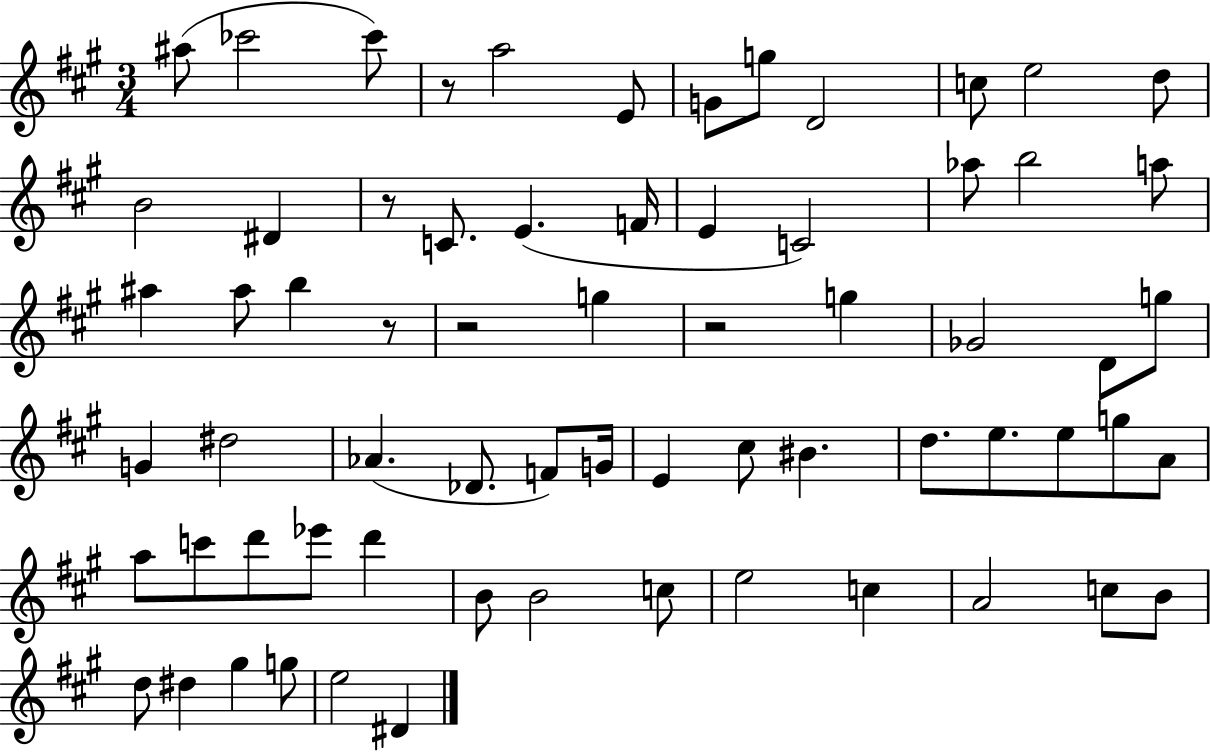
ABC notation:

X:1
T:
M:3/4
L:1/8
K:A
(^a _c'4 _c') | z a4 E | =G =g D4 | =c e4 d |
B4 ^D2 | z =C3/2 (E3 =F/2 | E2 =C4) | _a b4 =a |
^a2 ^a b2 z | z4 =g2 | z4 =g2 | _G4 D =g |
=G2 ^d4 | (_A3 _D3/2 =F) =G/2 | E2 c ^B3 | d3/2 e3/2 e =g A |
a =c' d' _e' d'2 | B B4 =c | e4 =c2 | A4 =c B |
d ^d2 g2 =g | e4 ^D2 |]